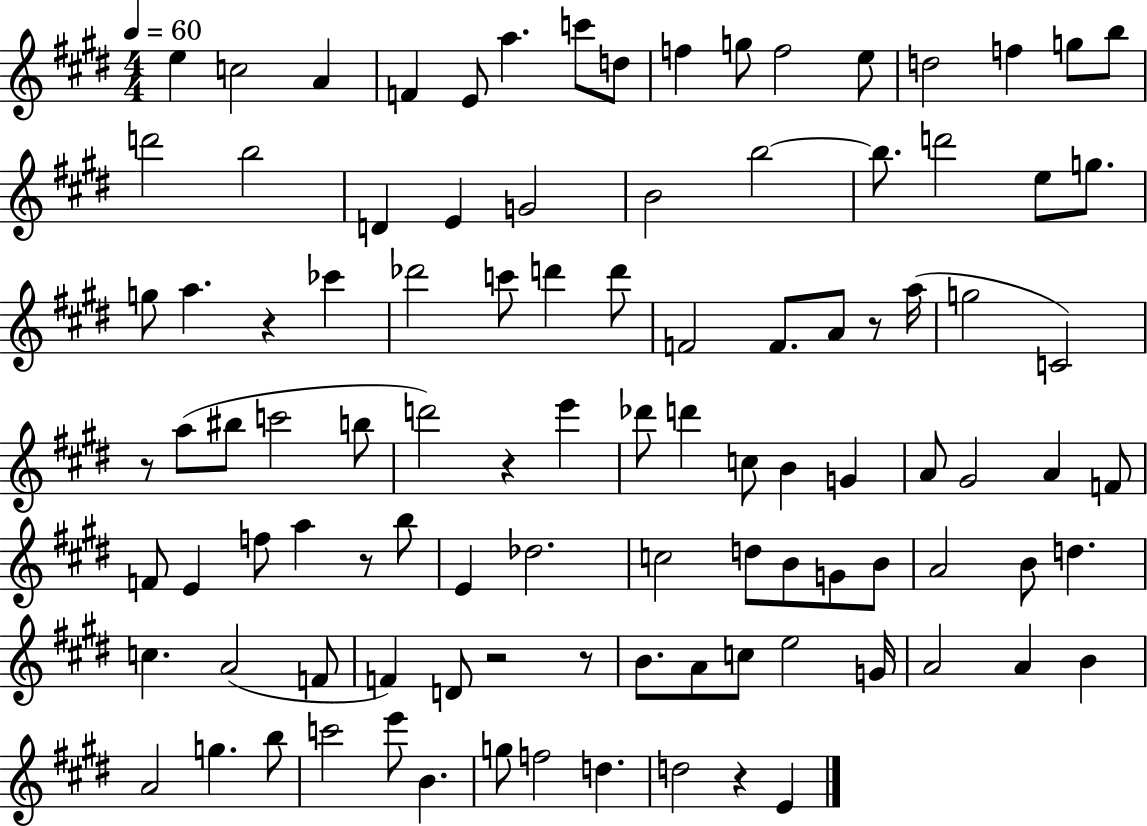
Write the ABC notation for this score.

X:1
T:
M:4/4
L:1/8
Q:1/4=60
K:E
e2 =c4 A2 | =F2 E a3 =c' =d | =f2 =g =f4 e | =d4 =f2 =g b |
=d'4 b4 | =D2 E2 =G4 | B4 b4- | b3/2 =d'4 e =g3/2 |
=g a3 z2 _c'2 | _d'4 =c' =d'2 =d' | =F4 =F3/2 A z (a/2 | =g4 =C4) |
z (a ^b =c'4 =b | =d'4) z2 e'2 | _d' =d'2 =c B2 =G2 | A G4 A2 =F |
=F E2 =f a2 z b | E2 _d6 | =c4 =d B =G B | A4 B =d3 |
=c3 (A4 =F | =F2) =D z4 z | B3/2 A =c e4 =G/2 | A4 A2 B2 |
A4 =g3 b | =c'4 e' B3 | =g =f4 =d3 | =d4 z2 E2 |]